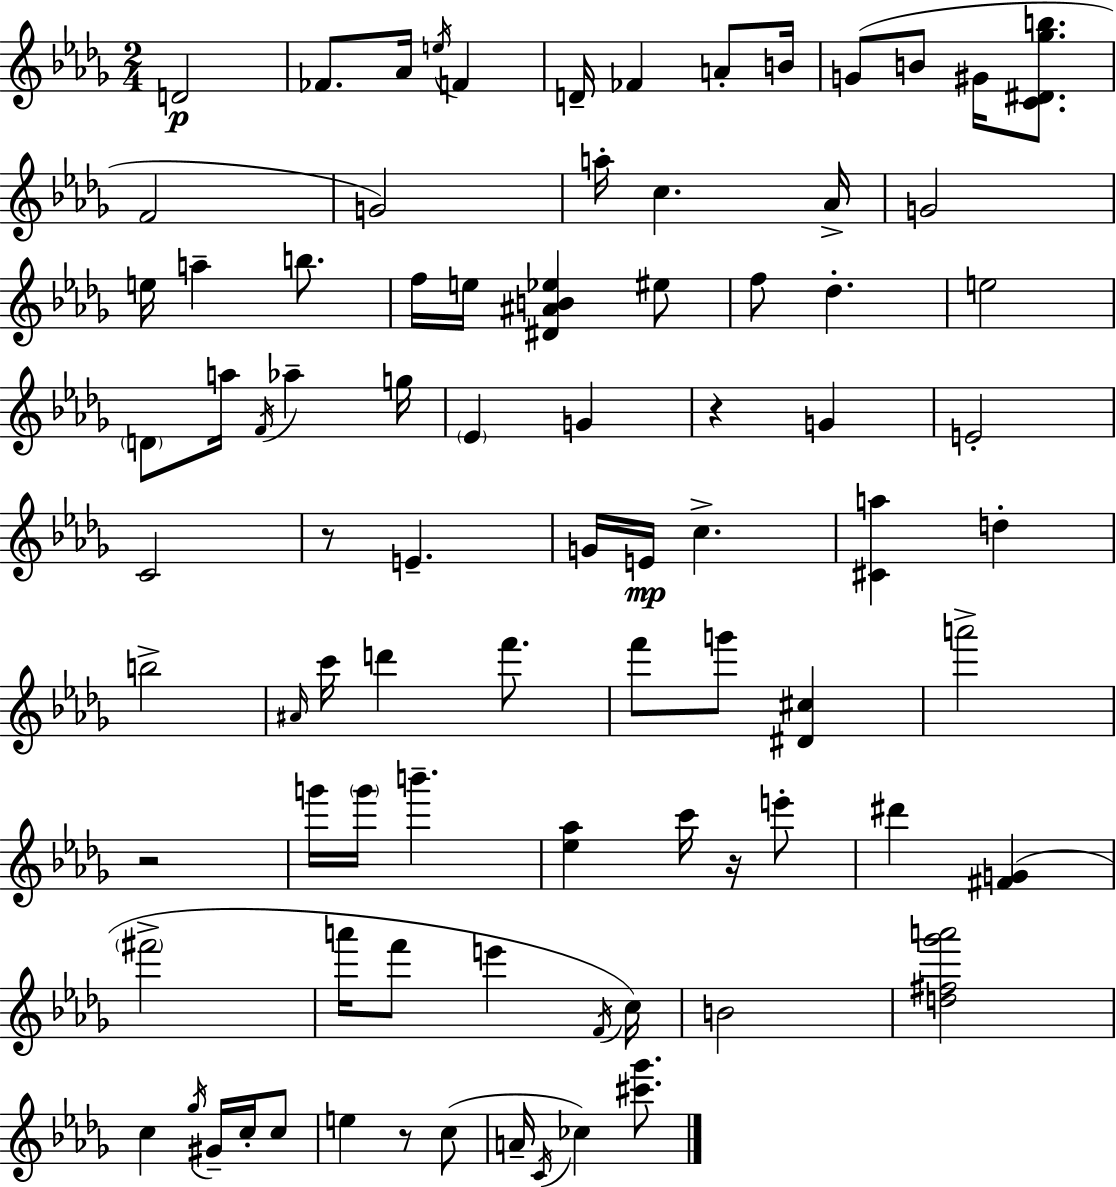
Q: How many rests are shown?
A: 5